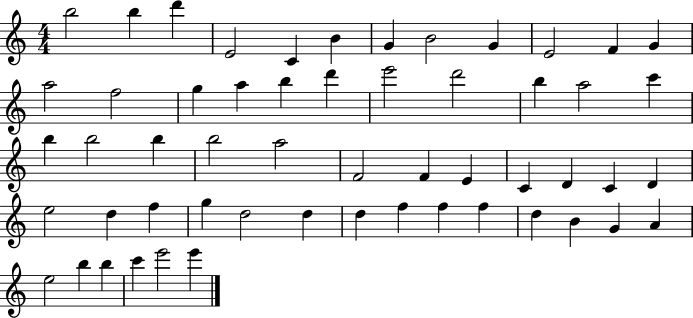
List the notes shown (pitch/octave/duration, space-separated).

B5/h B5/q D6/q E4/h C4/q B4/q G4/q B4/h G4/q E4/h F4/q G4/q A5/h F5/h G5/q A5/q B5/q D6/q E6/h D6/h B5/q A5/h C6/q B5/q B5/h B5/q B5/h A5/h F4/h F4/q E4/q C4/q D4/q C4/q D4/q E5/h D5/q F5/q G5/q D5/h D5/q D5/q F5/q F5/q F5/q D5/q B4/q G4/q A4/q E5/h B5/q B5/q C6/q E6/h E6/q